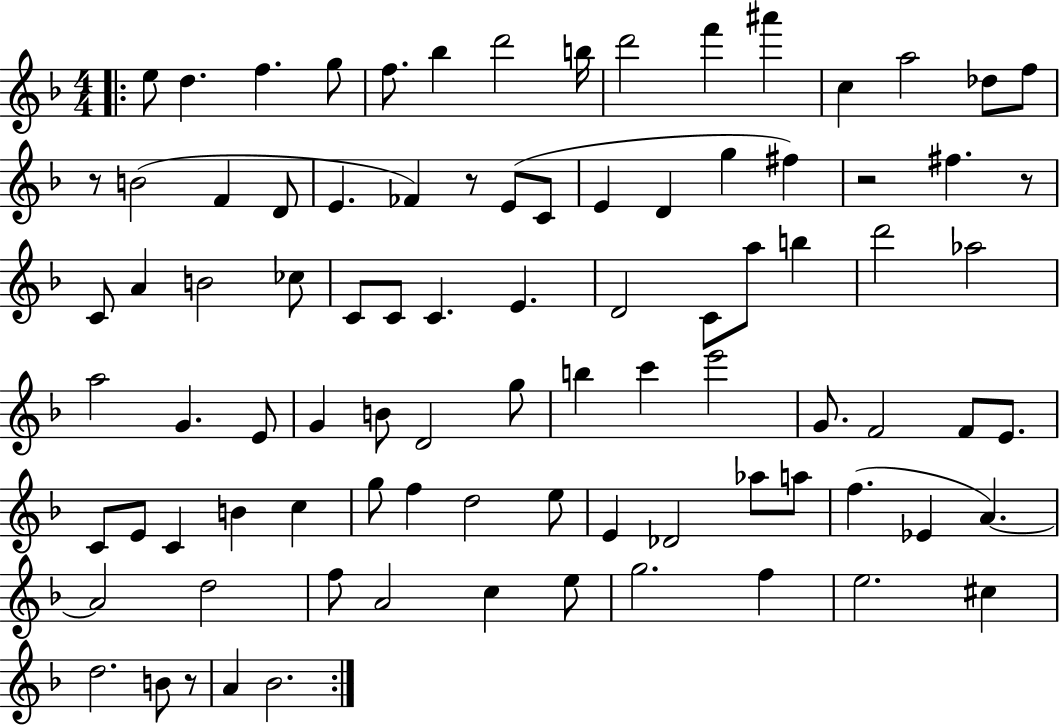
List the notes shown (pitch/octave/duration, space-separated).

E5/e D5/q. F5/q. G5/e F5/e. Bb5/q D6/h B5/s D6/h F6/q A#6/q C5/q A5/h Db5/e F5/e R/e B4/h F4/q D4/e E4/q. Fb4/q R/e E4/e C4/e E4/q D4/q G5/q F#5/q R/h F#5/q. R/e C4/e A4/q B4/h Cb5/e C4/e C4/e C4/q. E4/q. D4/h C4/e A5/e B5/q D6/h Ab5/h A5/h G4/q. E4/e G4/q B4/e D4/h G5/e B5/q C6/q E6/h G4/e. F4/h F4/e E4/e. C4/e E4/e C4/q B4/q C5/q G5/e F5/q D5/h E5/e E4/q Db4/h Ab5/e A5/e F5/q. Eb4/q A4/q. A4/h D5/h F5/e A4/h C5/q E5/e G5/h. F5/q E5/h. C#5/q D5/h. B4/e R/e A4/q Bb4/h.